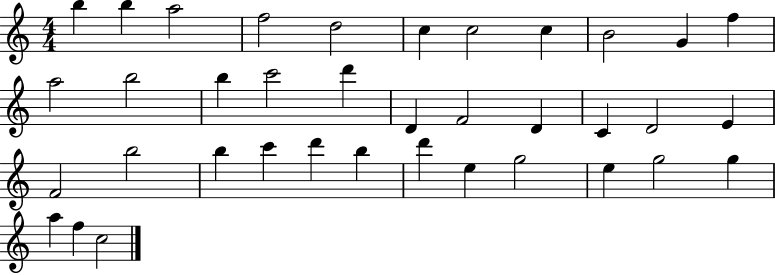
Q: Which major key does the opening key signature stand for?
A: C major